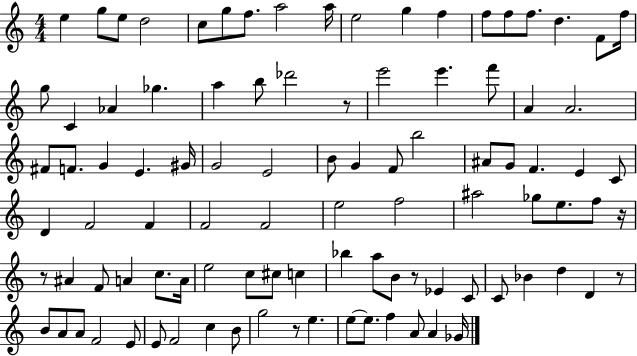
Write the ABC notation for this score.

X:1
T:
M:4/4
L:1/8
K:C
e2 g e d4 | c g f3/2 a4 a/2 | e4 g2 f2 | f f f3/2 d3 F f/2 |
g C2 _A2 _g3 | a2 b _d'4 z | e'4 e'3 f' | A2 A6 |
^F =F3/2 G2 E3 ^G/2 | G4 E4 | B G2 F b4 | ^A G F3 E2 C |
D2 F4 F2 | F4 F4 | e4 f4 | ^a4 _g e3/2 f z/2 |
z ^A2 F =A2 c3/2 =A/2 | e4 c ^c =c2 | _b2 a =B z _E2 C | C _B2 d2 D2 z |
B A A F4 E | E F4 c2 B | g4 z e3 | e- e3/2 f2 A A2 _G/2 |]